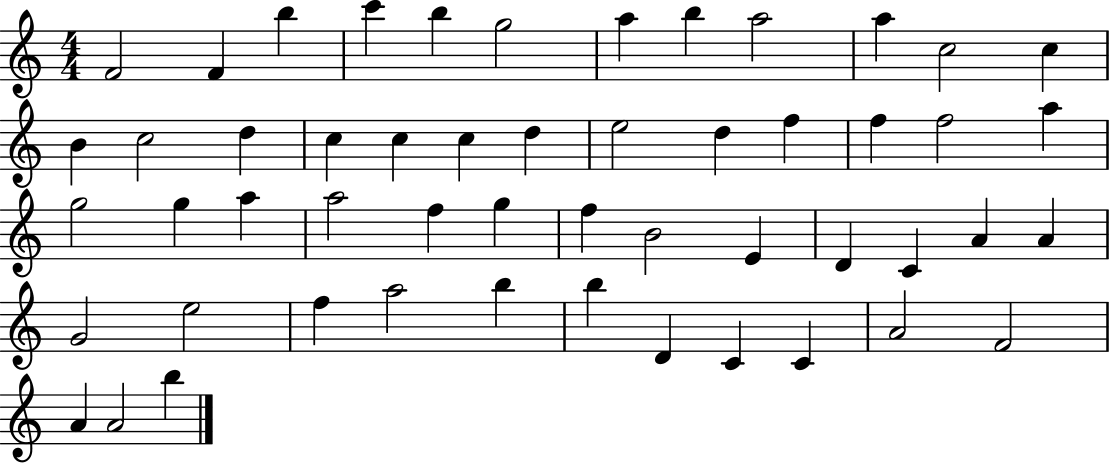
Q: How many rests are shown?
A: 0